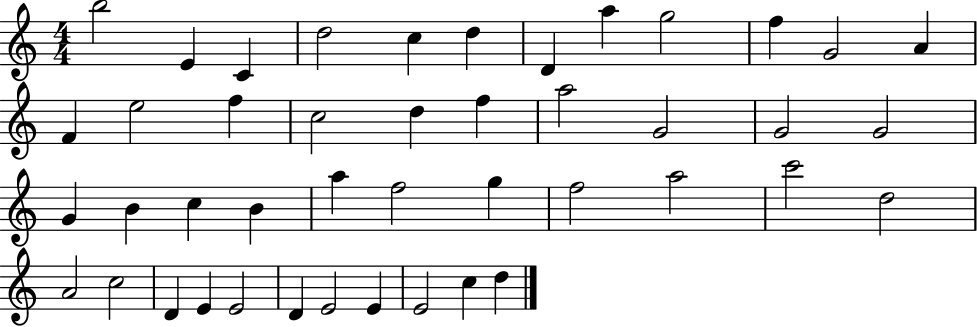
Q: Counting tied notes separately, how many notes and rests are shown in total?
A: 44